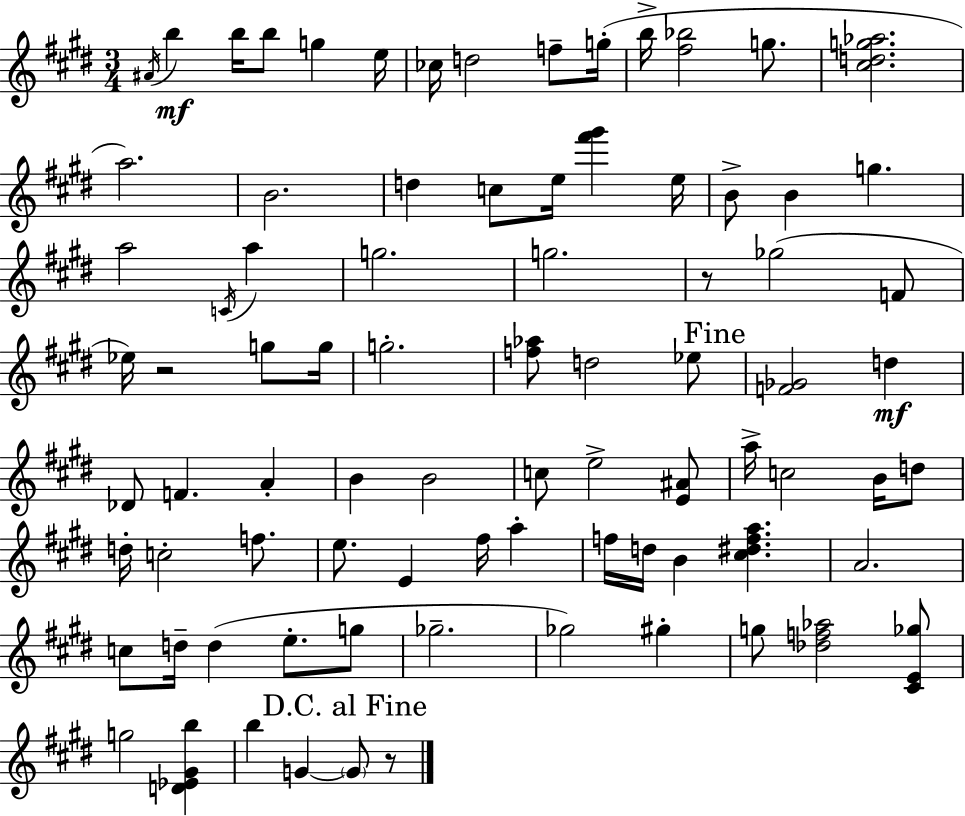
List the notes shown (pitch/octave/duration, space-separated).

{A#4/s} B5/q B5/s B5/e G5/q E5/s Cb5/s D5/h F5/e G5/s B5/s [F#5,Bb5]/h G5/e. [C#5,D5,G5,Ab5]/h. A5/h. B4/h. D5/q C5/e E5/s [F#6,G#6]/q E5/s B4/e B4/q G5/q. A5/h {C4/s} A5/q G5/h. G5/h. R/e Gb5/h F4/e Eb5/s R/h G5/e G5/s G5/h. [F5,Ab5]/e D5/h Eb5/e [F4,Gb4]/h D5/q Db4/e F4/q. A4/q B4/q B4/h C5/e E5/h [E4,A#4]/e A5/s C5/h B4/s D5/e D5/s C5/h F5/e. E5/e. E4/q F#5/s A5/q F5/s D5/s B4/q [C#5,D#5,F5,A5]/q. A4/h. C5/e D5/s D5/q E5/e. G5/e Gb5/h. Gb5/h G#5/q G5/e [Db5,F5,Ab5]/h [C#4,E4,Gb5]/e G5/h [D4,Eb4,G#4,B5]/q B5/q G4/q G4/e R/e